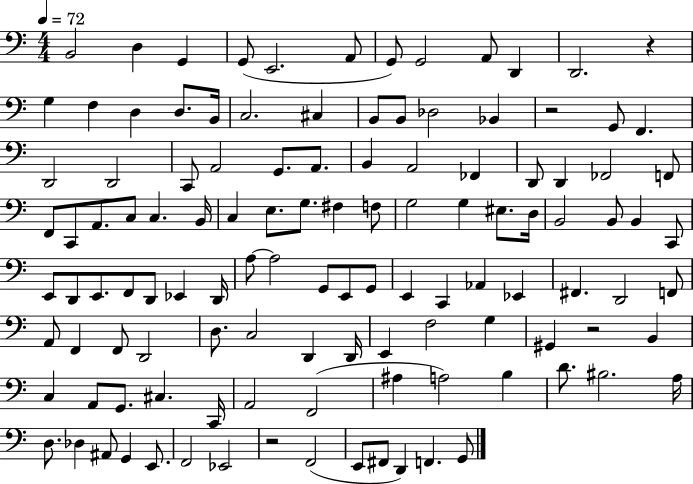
X:1
T:
M:4/4
L:1/8
Q:1/4=72
K:C clef=bass
B,,4 D,2 G,,2 | (G,, E,,6 A,, | G,,) G,,4 A,, D,,2 | D,,6 z2 |
G,2 F,2 D,2 D,3/2 B,,/2 | C,6 ^C,2 | B,, B,, _D,4 _B,,2 | z4 G,, F,,3 |
D,,4 D,,4 | C,, A,,4 G,,3/2 A,,3/2 | B,,2 A,,4 _F,,2 | D,, D,,2 _F,,4 =F,, |
F,, C,, A,,3/2 C, C,3 B,,/2 | C,2 E,3/2 G,3/2 ^F,2 =F, | G,4 G,2 ^E,3/2 D,/2 | B,,4 B,, B,,2 C,, |
E,, D,, E,,3/2 F,, D,, _E,,2 D,,/2 | A,- A,4 G,, E,, G,, | E,,2 C,,2 _A,,2 _E,,2 | ^F,,3 D,,4 =F,, |
A,, F,,2 F,, D,,4 | D,3/2 C,4 D,,2 D,,/2 | E,,2 F,4 G,2 | ^G,,2 z4 B,,2 |
C,2 A,, G,,3/2 ^C,3 =C,,/2 | A,,4 (F,,4 | ^A,2 =A,4) B,2 | D3/2 ^B,6 A,/2 |
D,3/2 _D,2 ^A,, G,,2 E,,3/2 | F,,4 _E,,4 | z4 (F,,4 | E,, ^F,, D,,2) =F,,3 G,, |]